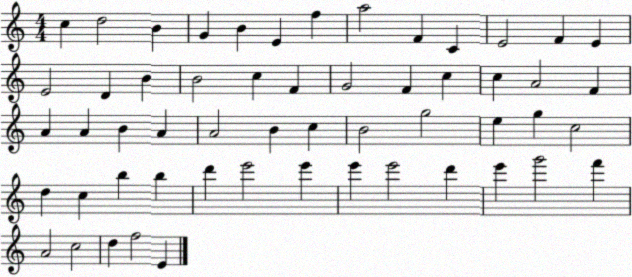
X:1
T:
M:4/4
L:1/8
K:C
c2 d4 B2 | G2 B2 E2 f2 | a4 F2 C2 | E4 F2 E2 |
E4 D2 B2 | B4 c2 F2 | G4 F2 c2 | c2 A4 F2 |
A2 A2 B2 A2 | A4 B2 c2 | B4 g4 | e2 g2 c4 |
d2 c2 b2 b2 | d'2 e'4 e'2 | e'2 e'4 d'2 | e'2 g'4 f'2 |
A4 c4 | d2 f4 E2 |]